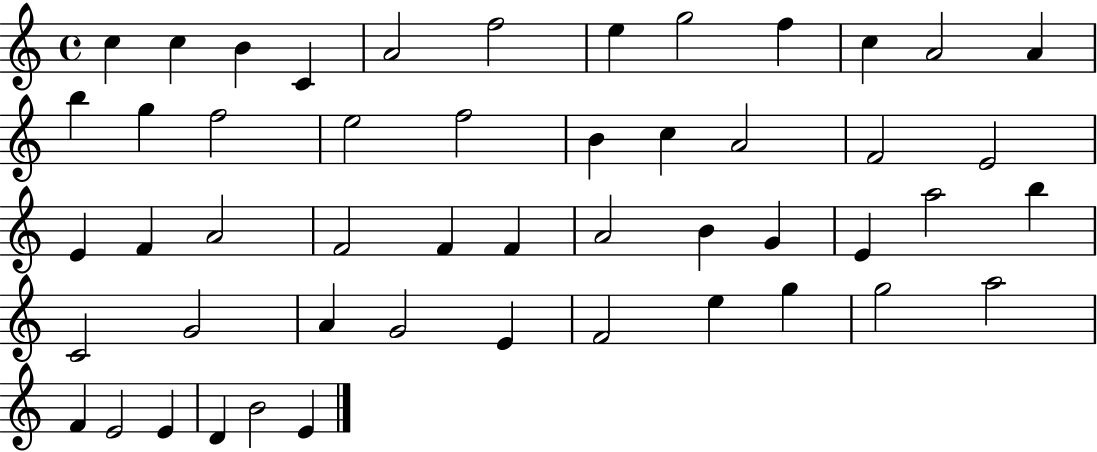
{
  \clef treble
  \time 4/4
  \defaultTimeSignature
  \key c \major
  c''4 c''4 b'4 c'4 | a'2 f''2 | e''4 g''2 f''4 | c''4 a'2 a'4 | \break b''4 g''4 f''2 | e''2 f''2 | b'4 c''4 a'2 | f'2 e'2 | \break e'4 f'4 a'2 | f'2 f'4 f'4 | a'2 b'4 g'4 | e'4 a''2 b''4 | \break c'2 g'2 | a'4 g'2 e'4 | f'2 e''4 g''4 | g''2 a''2 | \break f'4 e'2 e'4 | d'4 b'2 e'4 | \bar "|."
}